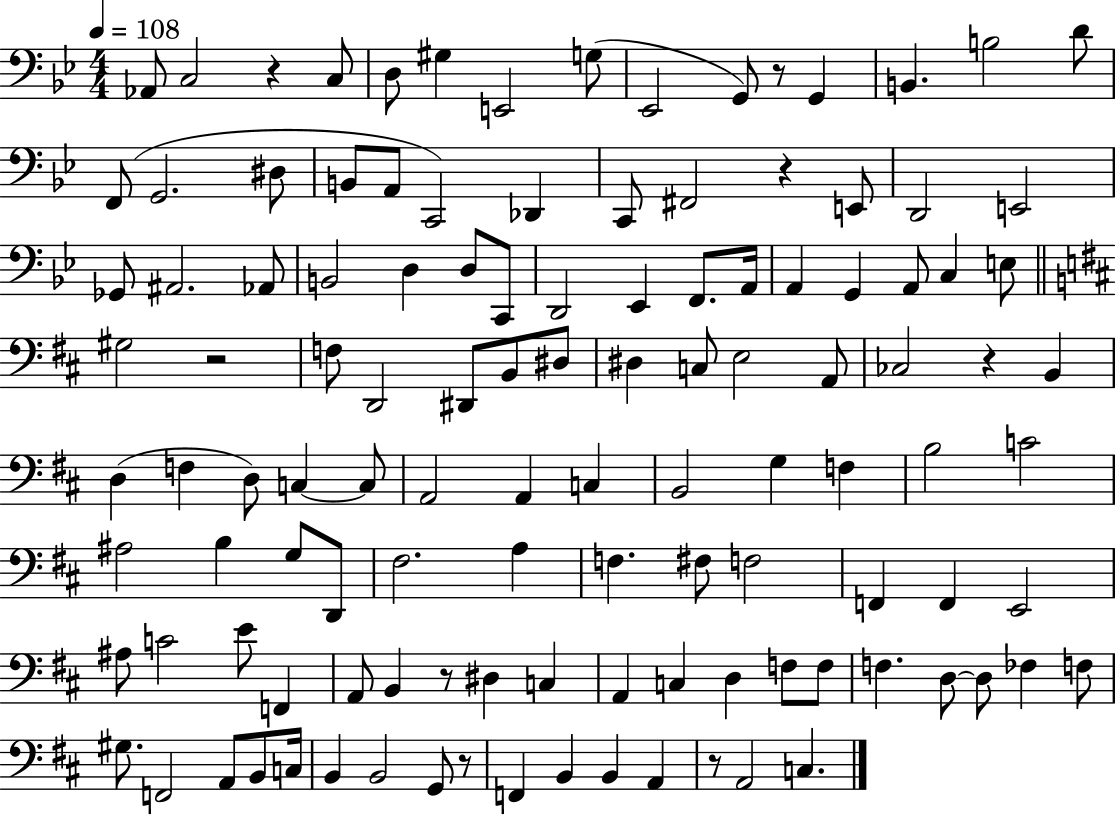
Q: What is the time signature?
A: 4/4